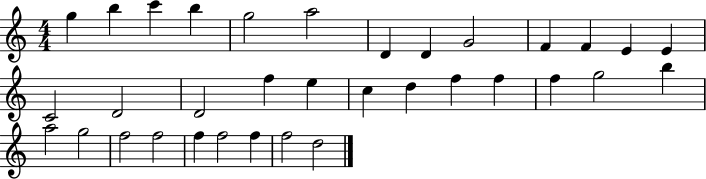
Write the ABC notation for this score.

X:1
T:
M:4/4
L:1/8
K:C
g2 b2 c'2 b2 | g4 a4 | D2 D2 G4 | F2 F2 E2 E2 |
C4 D4 | D4 f2 e2 | c2 d2 f2 f2 | f2 g4 b2 |
a4 g4 | f4 f4 | f2 f4 f2 | f4 d4 |]